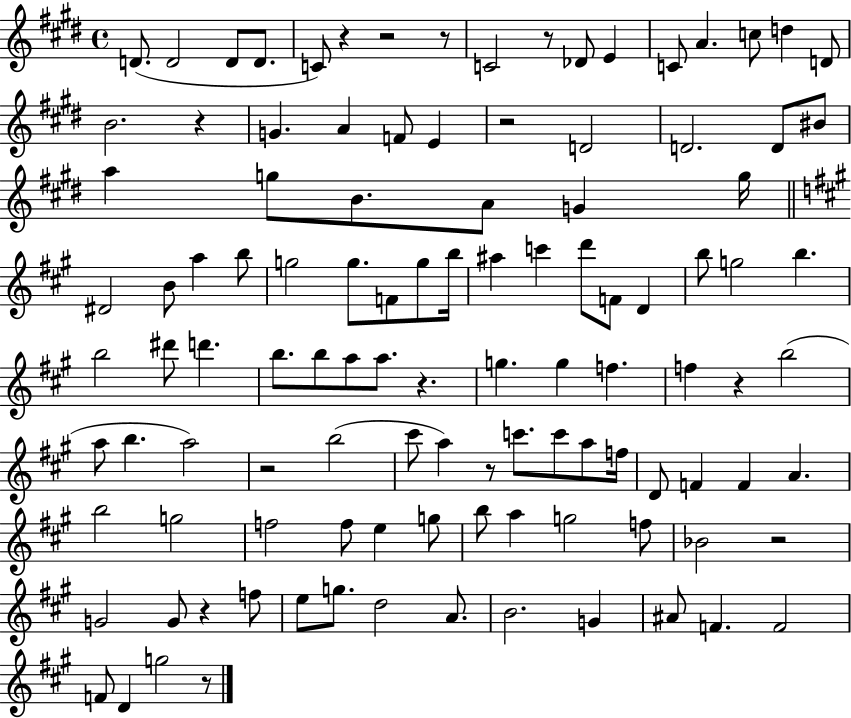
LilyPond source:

{
  \clef treble
  \time 4/4
  \defaultTimeSignature
  \key e \major
  d'8.( d'2 d'8 d'8. | c'8) r4 r2 r8 | c'2 r8 des'8 e'4 | c'8 a'4. c''8 d''4 d'8 | \break b'2. r4 | g'4. a'4 f'8 e'4 | r2 d'2 | d'2. d'8 bis'8 | \break a''4 g''8 b'8. a'8 g'4 g''16 | \bar "||" \break \key a \major dis'2 b'8 a''4 b''8 | g''2 g''8. f'8 g''8 b''16 | ais''4 c'''4 d'''8 f'8 d'4 | b''8 g''2 b''4. | \break b''2 dis'''8 d'''4. | b''8. b''8 a''8 a''8. r4. | g''4. g''4 f''4. | f''4 r4 b''2( | \break a''8 b''4. a''2) | r2 b''2( | cis'''8 a''4) r8 c'''8. c'''8 a''8 f''16 | d'8 f'4 f'4 a'4. | \break b''2 g''2 | f''2 f''8 e''4 g''8 | b''8 a''4 g''2 f''8 | bes'2 r2 | \break g'2 g'8 r4 f''8 | e''8 g''8. d''2 a'8. | b'2. g'4 | ais'8 f'4. f'2 | \break f'8 d'4 g''2 r8 | \bar "|."
}